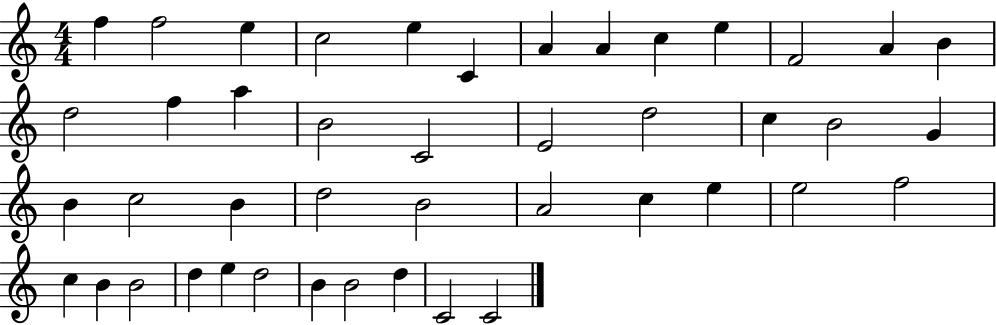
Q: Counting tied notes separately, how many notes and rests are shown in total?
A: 44